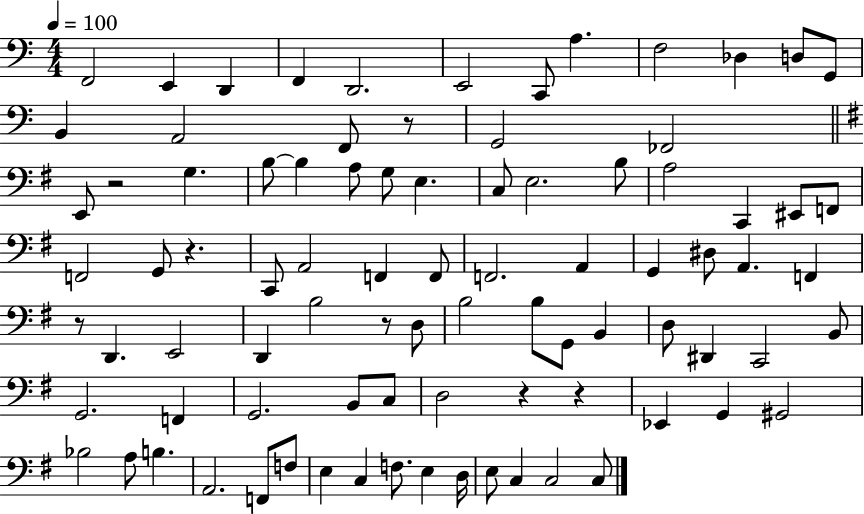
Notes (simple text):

F2/h E2/q D2/q F2/q D2/h. E2/h C2/e A3/q. F3/h Db3/q D3/e G2/e B2/q A2/h F2/e R/e G2/h Fb2/h E2/e R/h G3/q. B3/e B3/q A3/e G3/e E3/q. C3/e E3/h. B3/e A3/h C2/q E#2/e F2/e F2/h G2/e R/q. C2/e A2/h F2/q F2/e F2/h. A2/q G2/q D#3/e A2/q. F2/q R/e D2/q. E2/h D2/q B3/h R/e D3/e B3/h B3/e G2/e B2/q D3/e D#2/q C2/h B2/e G2/h. F2/q G2/h. B2/e C3/e D3/h R/q R/q Eb2/q G2/q G#2/h Bb3/h A3/e B3/q. A2/h. F2/e F3/e E3/q C3/q F3/e. E3/q D3/s E3/e C3/q C3/h C3/e